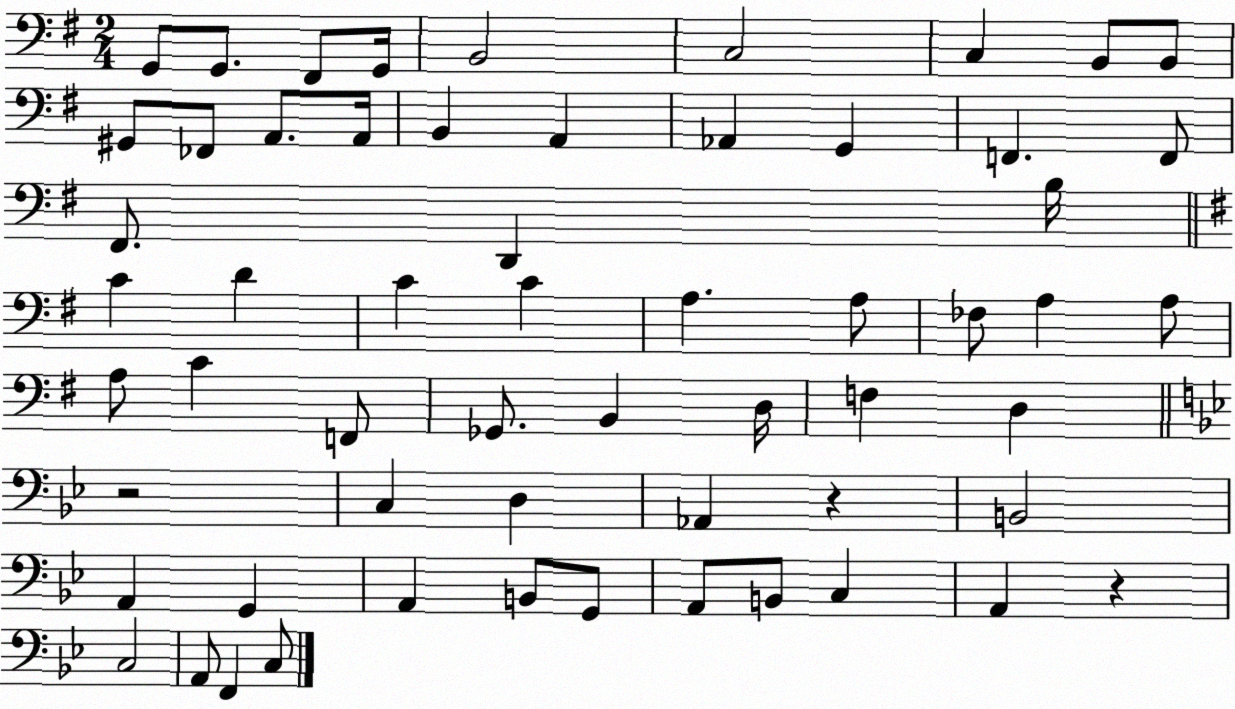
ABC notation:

X:1
T:
M:2/4
L:1/8
K:G clef=bass
G,, G,,3/2 F,, G,,/2 | B,,4 | C,4 | C,2 B,, B,, |
^G,, _F,, A,,3/2 A,,/2 | B,,2 A,,2 | _A,,2 G,,2 | =F,,3 =F,, |
F,,3/2 D,,2 B,/2 ||
K:G clef=bass
C2 D2 | C2 C2 | A,3 A, | _F, A,2 A, |
A, C2 =F,, | _G,,3/2 B,,2 D,/2 | =F,2 D,2 ||
K:Bb clef=bass
z4 | C,2 D,2 | _A,,2 z2 | =B,,4 |
A,,2 G,,2 | A,,2 =B,, G,, | A,, =B,, C,2 | A,,2 z2 |
C,4 | A,, F,,2 C, |]